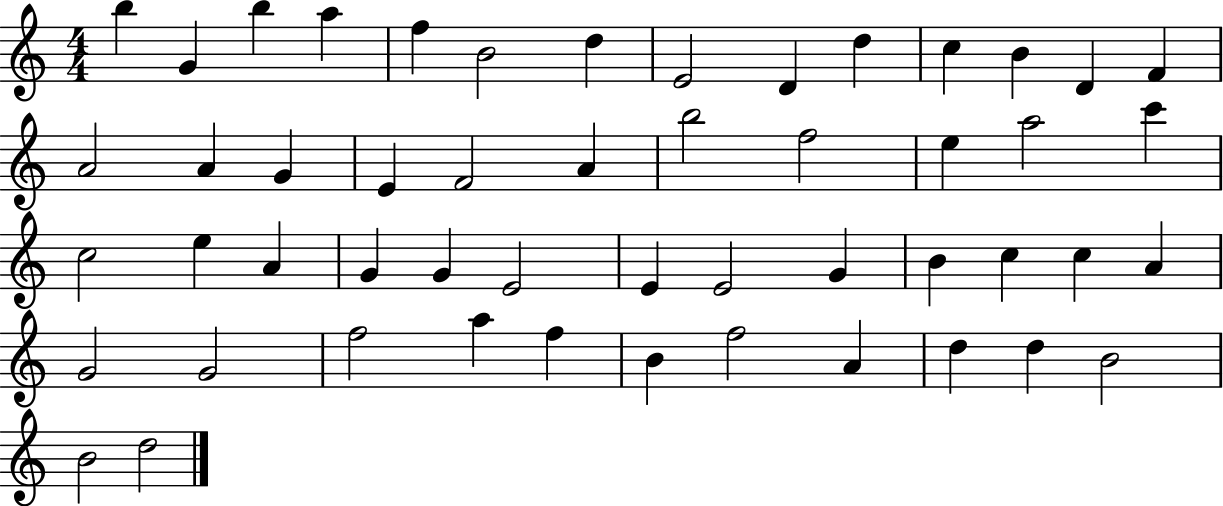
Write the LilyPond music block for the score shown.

{
  \clef treble
  \numericTimeSignature
  \time 4/4
  \key c \major
  b''4 g'4 b''4 a''4 | f''4 b'2 d''4 | e'2 d'4 d''4 | c''4 b'4 d'4 f'4 | \break a'2 a'4 g'4 | e'4 f'2 a'4 | b''2 f''2 | e''4 a''2 c'''4 | \break c''2 e''4 a'4 | g'4 g'4 e'2 | e'4 e'2 g'4 | b'4 c''4 c''4 a'4 | \break g'2 g'2 | f''2 a''4 f''4 | b'4 f''2 a'4 | d''4 d''4 b'2 | \break b'2 d''2 | \bar "|."
}